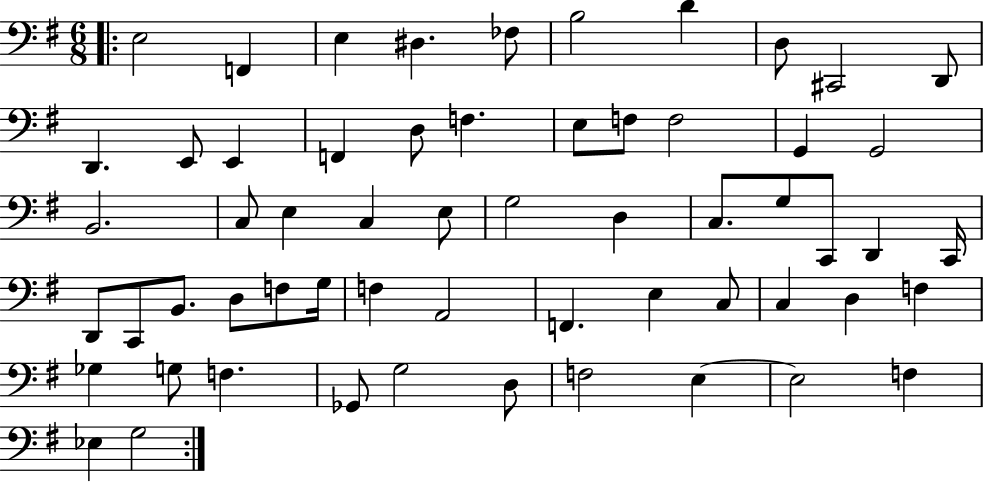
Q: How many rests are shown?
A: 0